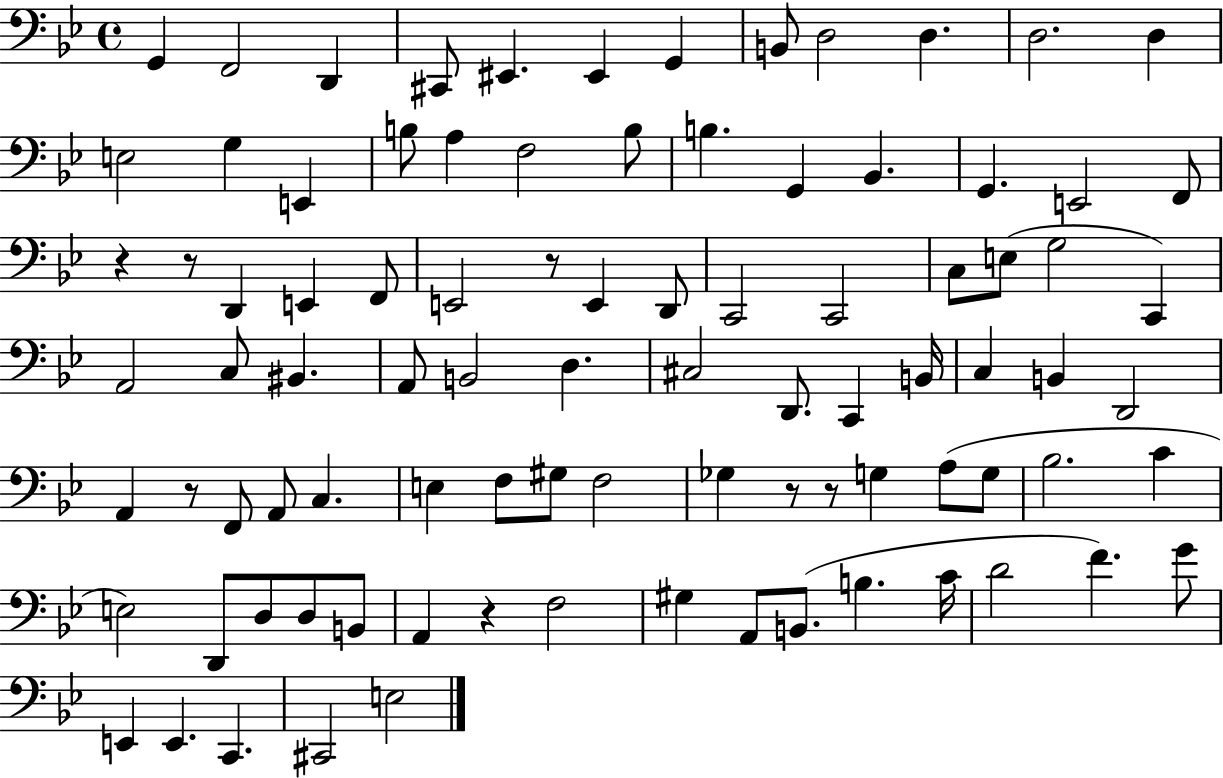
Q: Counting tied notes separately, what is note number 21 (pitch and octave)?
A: G2